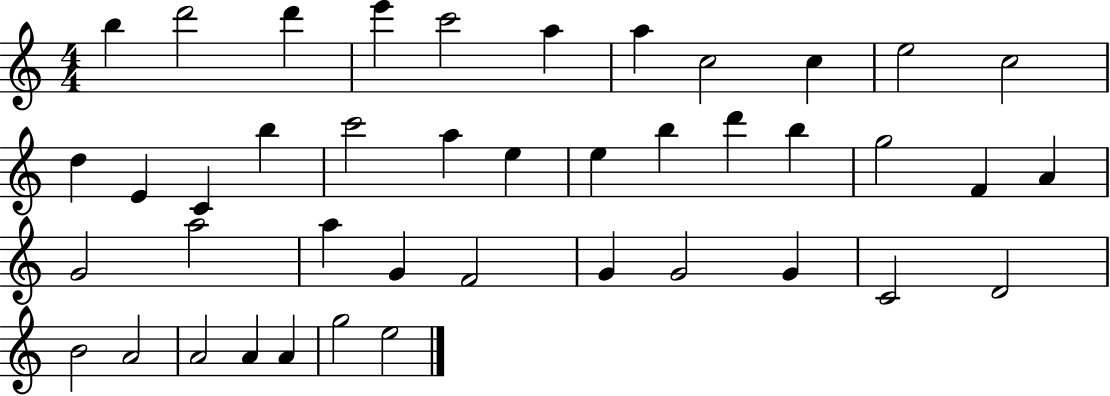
{
  \clef treble
  \numericTimeSignature
  \time 4/4
  \key c \major
  b''4 d'''2 d'''4 | e'''4 c'''2 a''4 | a''4 c''2 c''4 | e''2 c''2 | \break d''4 e'4 c'4 b''4 | c'''2 a''4 e''4 | e''4 b''4 d'''4 b''4 | g''2 f'4 a'4 | \break g'2 a''2 | a''4 g'4 f'2 | g'4 g'2 g'4 | c'2 d'2 | \break b'2 a'2 | a'2 a'4 a'4 | g''2 e''2 | \bar "|."
}